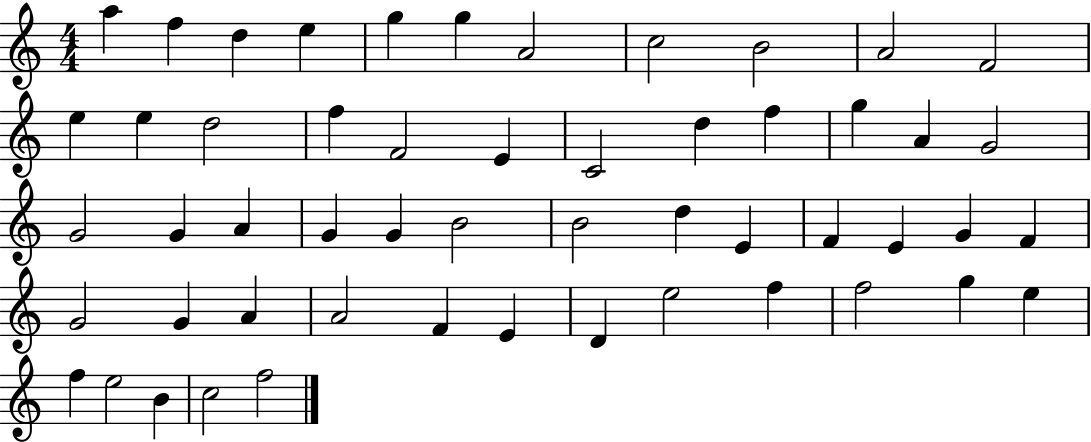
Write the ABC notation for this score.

X:1
T:
M:4/4
L:1/8
K:C
a2 f2 d2 e2 | g2 g2 A4 | c4 B4 | A4 F4 |
e2 e2 d4 | f2 F4 E2 | C4 d2 f2 | g2 A2 G4 |
G4 G2 A2 | G2 G2 B4 | B4 d2 E2 | F2 E2 G2 F2 |
G4 G2 A2 | A4 F2 E2 | D2 e4 f2 | f4 g2 e2 |
f2 e4 B2 | c4 f4 |]